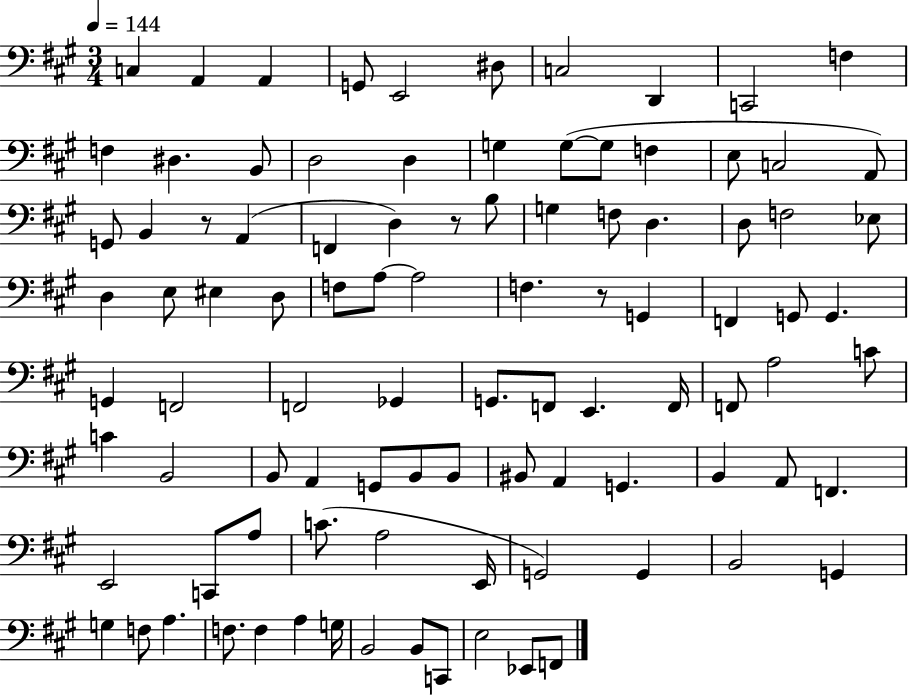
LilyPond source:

{
  \clef bass
  \numericTimeSignature
  \time 3/4
  \key a \major
  \tempo 4 = 144
  c4 a,4 a,4 | g,8 e,2 dis8 | c2 d,4 | c,2 f4 | \break f4 dis4. b,8 | d2 d4 | g4 g8~( g8 f4 | e8 c2 a,8) | \break g,8 b,4 r8 a,4( | f,4 d4) r8 b8 | g4 f8 d4. | d8 f2 ees8 | \break d4 e8 eis4 d8 | f8 a8~ a2 | f4. r8 g,4 | f,4 g,8 g,4. | \break g,4 f,2 | f,2 ges,4 | g,8. f,8 e,4. f,16 | f,8 a2 c'8 | \break c'4 b,2 | b,8 a,4 g,8 b,8 b,8 | bis,8 a,4 g,4. | b,4 a,8 f,4. | \break e,2 c,8 a8 | c'8.( a2 e,16 | g,2) g,4 | b,2 g,4 | \break g4 f8 a4. | f8. f4 a4 g16 | b,2 b,8 c,8 | e2 ees,8 f,8 | \break \bar "|."
}